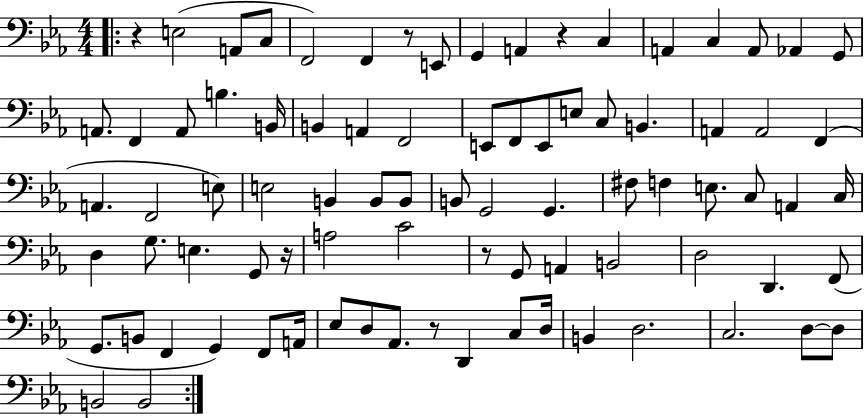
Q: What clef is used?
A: bass